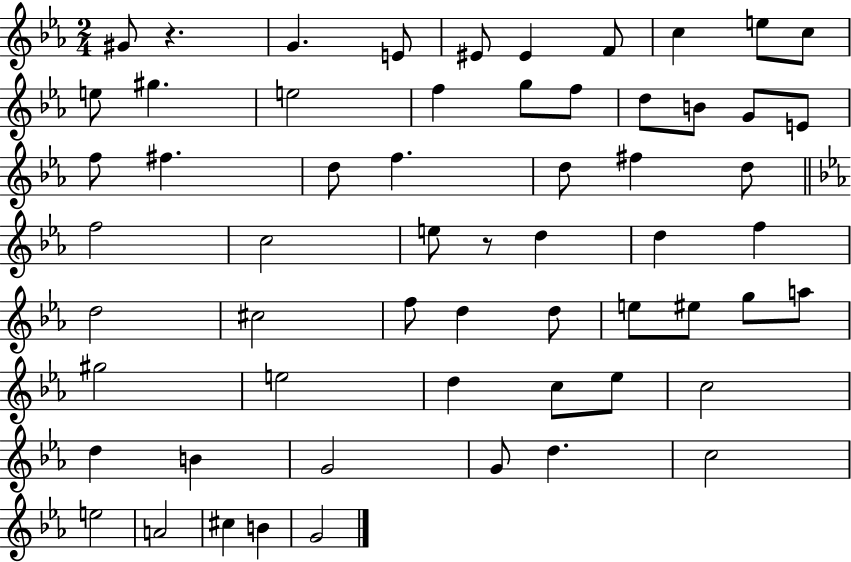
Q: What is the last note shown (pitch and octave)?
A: G4